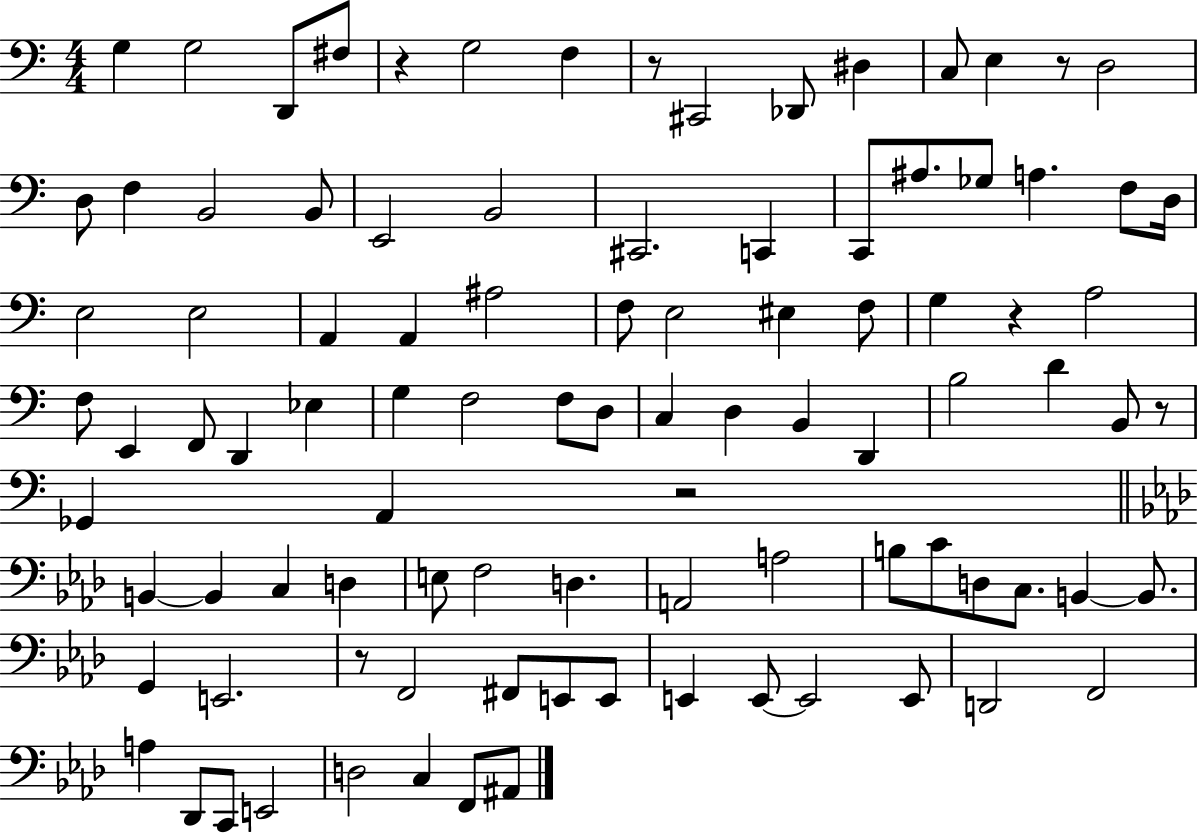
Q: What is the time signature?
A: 4/4